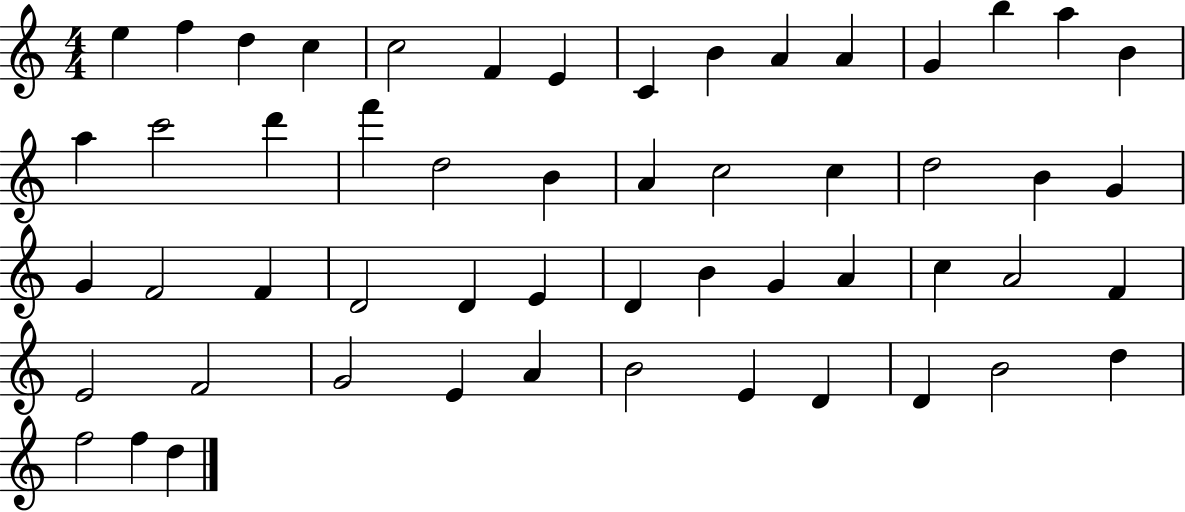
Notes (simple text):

E5/q F5/q D5/q C5/q C5/h F4/q E4/q C4/q B4/q A4/q A4/q G4/q B5/q A5/q B4/q A5/q C6/h D6/q F6/q D5/h B4/q A4/q C5/h C5/q D5/h B4/q G4/q G4/q F4/h F4/q D4/h D4/q E4/q D4/q B4/q G4/q A4/q C5/q A4/h F4/q E4/h F4/h G4/h E4/q A4/q B4/h E4/q D4/q D4/q B4/h D5/q F5/h F5/q D5/q